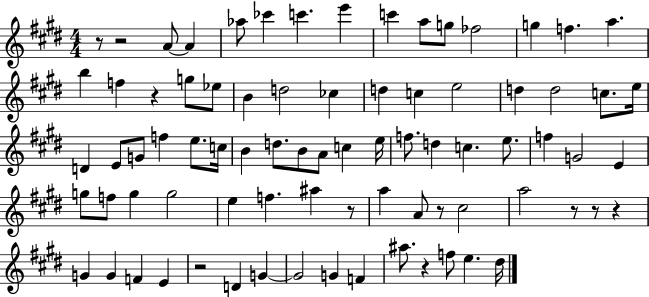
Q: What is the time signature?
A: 4/4